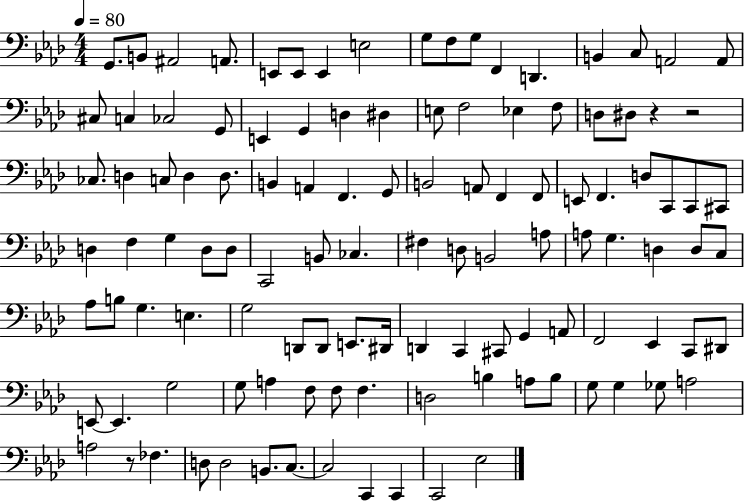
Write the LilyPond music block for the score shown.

{
  \clef bass
  \numericTimeSignature
  \time 4/4
  \key aes \major
  \tempo 4 = 80
  g,8. b,8 ais,2 a,8. | e,8 e,8 e,4 e2 | g8 f8 g8 f,4 d,4. | b,4 c8 a,2 a,8 | \break cis8 c4 ces2 g,8 | e,4 g,4 d4 dis4 | e8 f2 ees4 f8 | d8 dis8 r4 r2 | \break ces8. d4 c8 d4 d8. | b,4 a,4 f,4. g,8 | b,2 a,8 f,4 f,8 | e,8 f,4. d8 c,8 c,8 cis,8 | \break d4 f4 g4 d8 d8 | c,2 b,8 ces4. | fis4 d8 b,2 a8 | a8 g4. d4 d8 c8 | \break aes8 b8 g4. e4. | g2 d,8 d,8 e,8. dis,16 | d,4 c,4 cis,8 g,4 a,8 | f,2 ees,4 c,8 dis,8 | \break e,8~ e,4. g2 | g8 a4 f8 f8 f4. | d2 b4 a8 b8 | g8 g4 ges8 a2 | \break a2 r8 fes4. | d8 d2 b,8. c8.~ | c2 c,4 c,4 | c,2 ees2 | \break \bar "|."
}